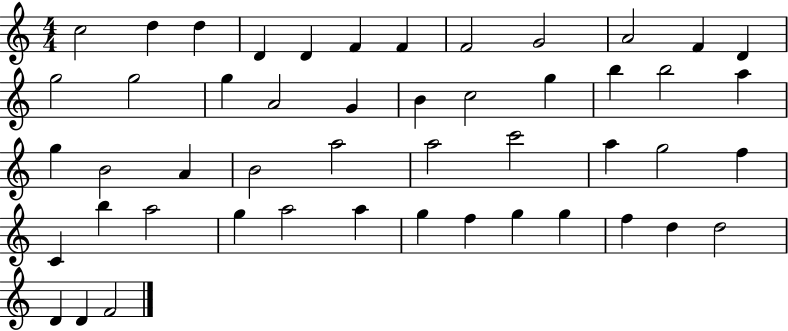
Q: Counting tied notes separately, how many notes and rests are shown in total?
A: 49